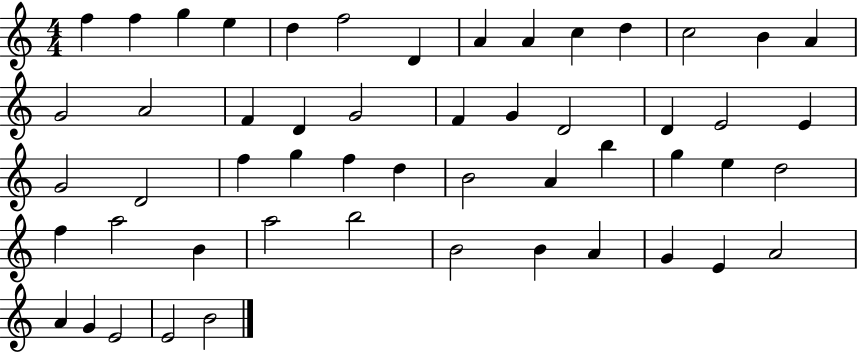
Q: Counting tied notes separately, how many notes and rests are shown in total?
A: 53